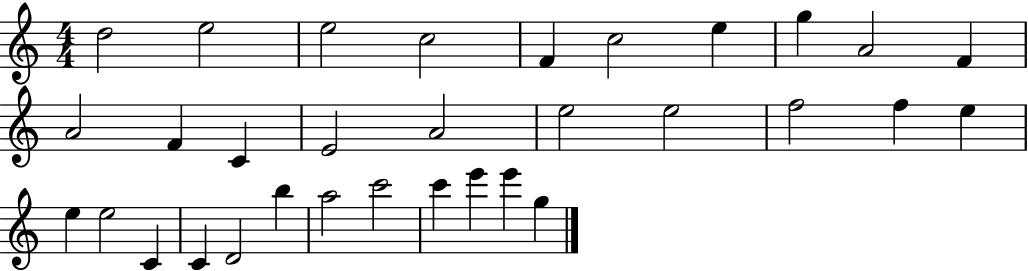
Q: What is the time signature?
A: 4/4